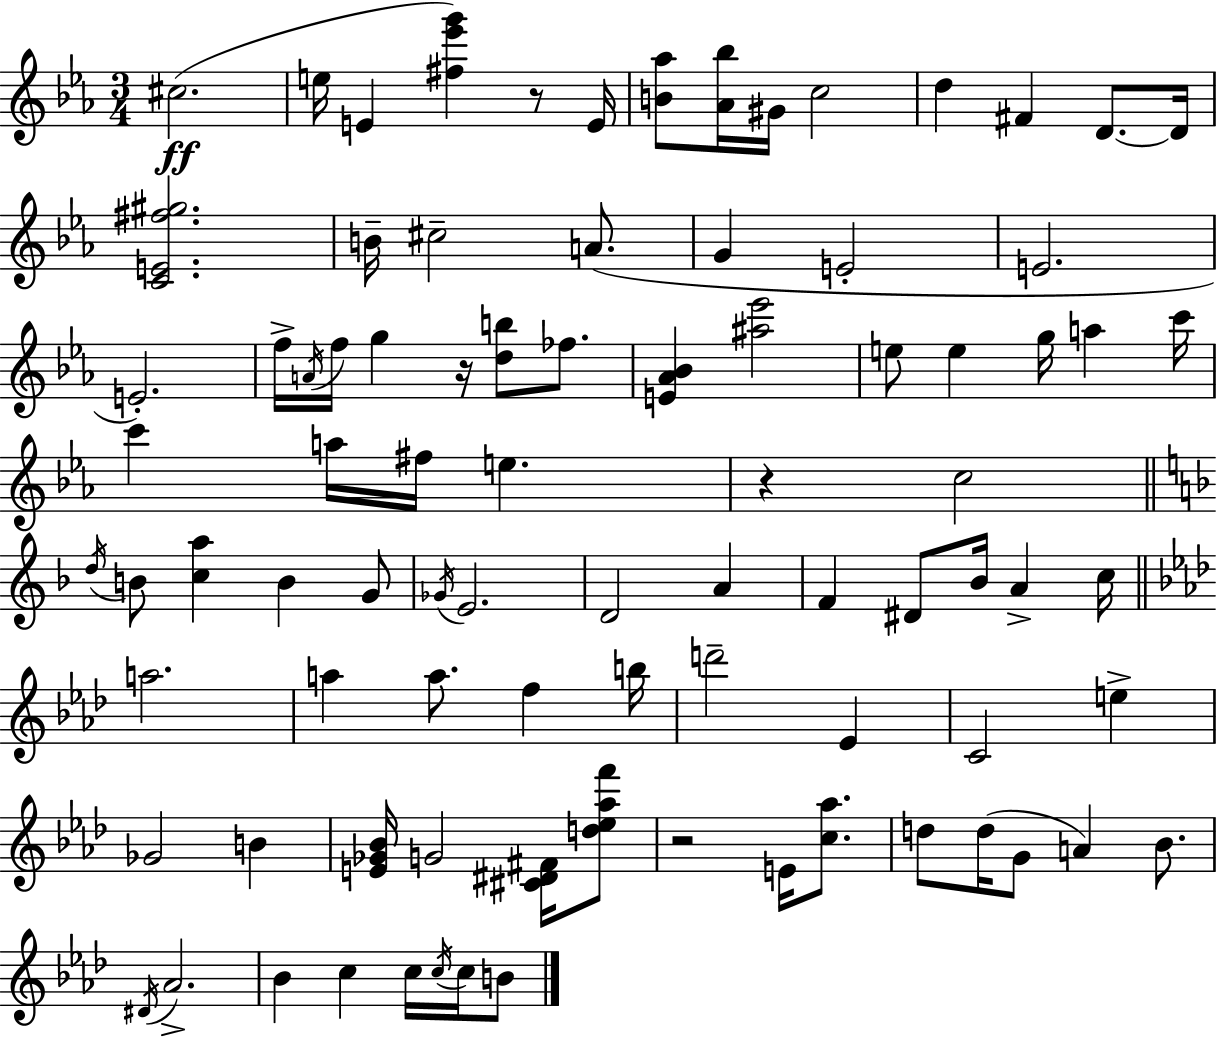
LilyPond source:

{
  \clef treble
  \numericTimeSignature
  \time 3/4
  \key ees \major
  cis''2.(\ff | e''16 e'4 <fis'' ees''' g'''>4) r8 e'16 | <b' aes''>8 <aes' bes''>16 gis'16 c''2 | d''4 fis'4 d'8.~ d'16 | \break <c' e' fis'' gis''>2. | b'16-- cis''2-- a'8.( | g'4 e'2-. | e'2. | \break e'2.-.) | f''16-> \acciaccatura { a'16 } f''16 g''4 r16 <d'' b''>8 fes''8. | <e' aes' bes'>4 <ais'' ees'''>2 | e''8 e''4 g''16 a''4 c'''16 | \break c'''4 a''16 fis''16 e''4. | r4 c''2 | \bar "||" \break \key f \major \acciaccatura { d''16 } b'8 <c'' a''>4 b'4 g'8 | \acciaccatura { ges'16 } e'2. | d'2 a'4 | f'4 dis'8 bes'16 a'4-> c''16 | \break \bar "||" \break \key aes \major a''2. | a''4 a''8. f''4 b''16 | d'''2-- ees'4 | c'2 e''4-> | \break ges'2 b'4 | <e' ges' bes'>16 g'2 <cis' dis' fis'>16 <d'' ees'' aes'' f'''>8 | r2 e'16 <c'' aes''>8. | d''8 d''16( g'8 a'4) bes'8. | \break \acciaccatura { dis'16 } aes'2.-> | bes'4 c''4 c''16 \acciaccatura { c''16 } c''16 b'8 | \bar "|."
}